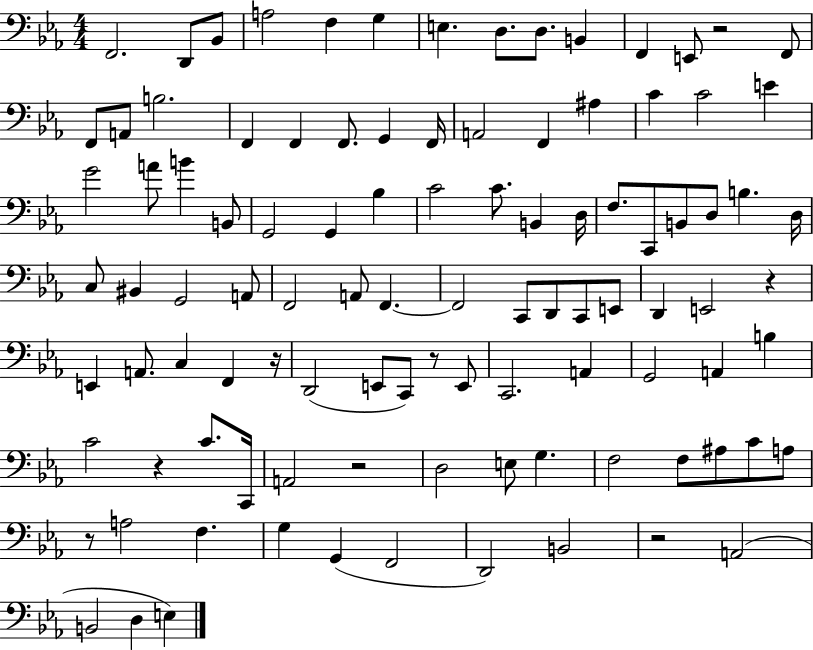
X:1
T:
M:4/4
L:1/8
K:Eb clef=bass
F,,6 D,, B,, | =A,4 F,2 G,2 | =E,3 D,3/2 D,3/2 =B,,2 | F,,2 =E,, z4 F,, |
F,, =A,, =B,6 | F,,2 F,,2 F,,3/2 G,,2 F,,/2 | =A,,4 F,,2 ^A,2 | C2 C4 =E2 |
G4 =A =B2 =B,, | G,,4 G,,2 B,2 | C4 C3/2 =B,,2 D,/2 | F,3/2 C,, =B,, D, =B,3 D,/2 |
C, ^B,,2 G,,4 =A,, | F,,4 =A,, F,,3- | F,,4 C,, D,, C,, =E,, | D,,2 =E,,4 z2 |
=E,,2 =A,,3/2 C,2 F,,2 z/2 | (D,,4 =E,, C,,) z =E,, | C,,6 =A,,2 | G,,4 =A,,2 =B,2 |
C4 z2 C3/2 C,,/2 | =A,,4 z4 | D,4 =E, G,3 | F,4 F, ^A, C =A, |
z =A,4 F,3 | G,2 (G,,2 F,,4 | D,,4) =B,,4 | z4 (=A,,4 |
=B,,4 D,2 =E,2) |]